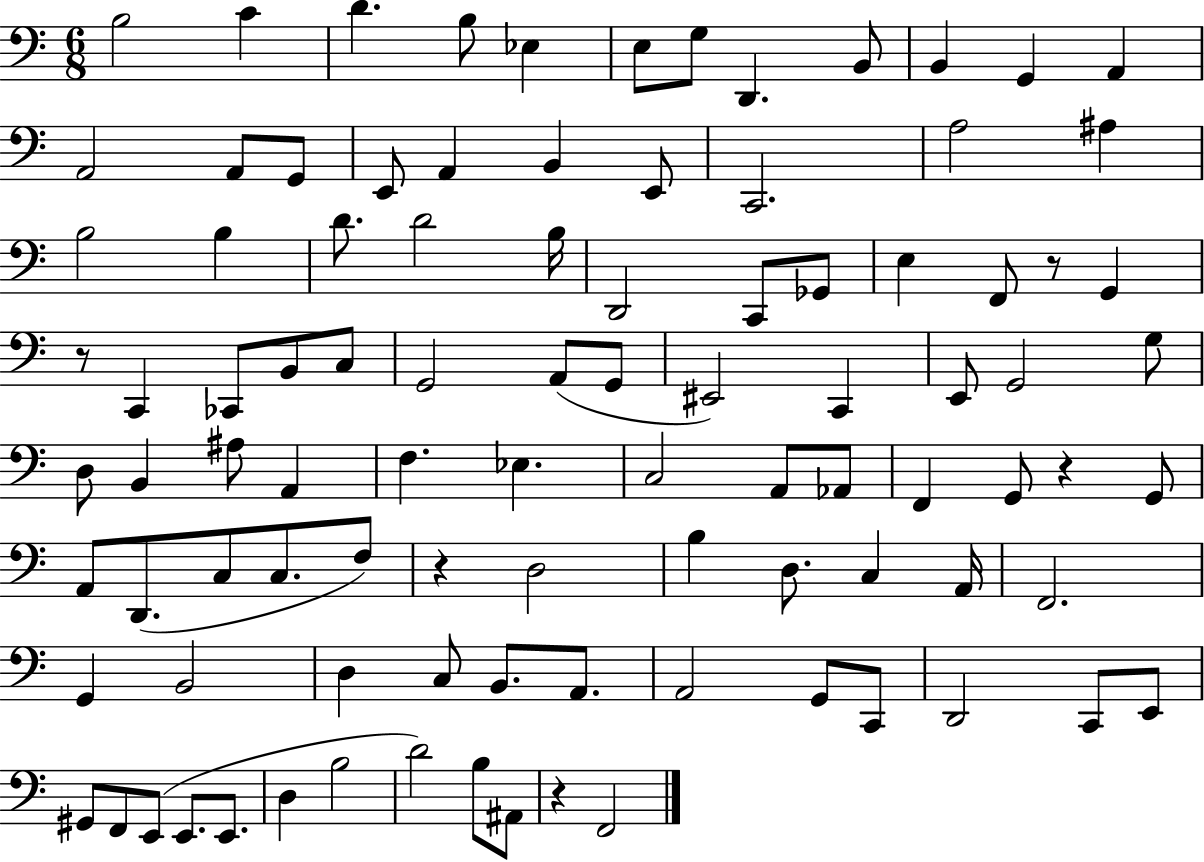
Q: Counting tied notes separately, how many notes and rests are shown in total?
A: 96